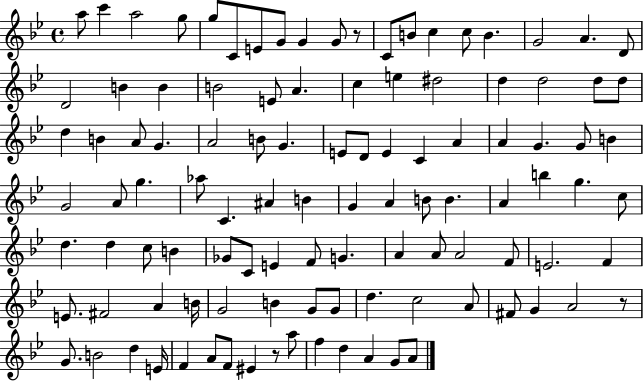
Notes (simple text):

A5/e C6/q A5/h G5/e G5/e C4/e E4/e G4/e G4/q G4/e R/e C4/e B4/e C5/q C5/e B4/q. G4/h A4/q. D4/e D4/h B4/q B4/q B4/h E4/e A4/q. C5/q E5/q D#5/h D5/q D5/h D5/e D5/e D5/q B4/q A4/e G4/q. A4/h B4/e G4/q. E4/e D4/e E4/q C4/q A4/q A4/q G4/q. G4/e B4/q G4/h A4/e G5/q. Ab5/e C4/q. A#4/q B4/q G4/q A4/q B4/e B4/q. A4/q B5/q G5/q. C5/e D5/q. D5/q C5/e B4/q Gb4/e C4/e E4/q F4/e G4/q. A4/q A4/e A4/h F4/e E4/h. F4/q E4/e. F#4/h A4/q B4/s G4/h B4/q G4/e G4/e D5/q. C5/h A4/e F#4/e G4/q A4/h R/e G4/e. B4/h D5/q E4/s F4/q A4/e F4/e E#4/q R/e A5/e F5/q D5/q A4/q G4/e A4/e